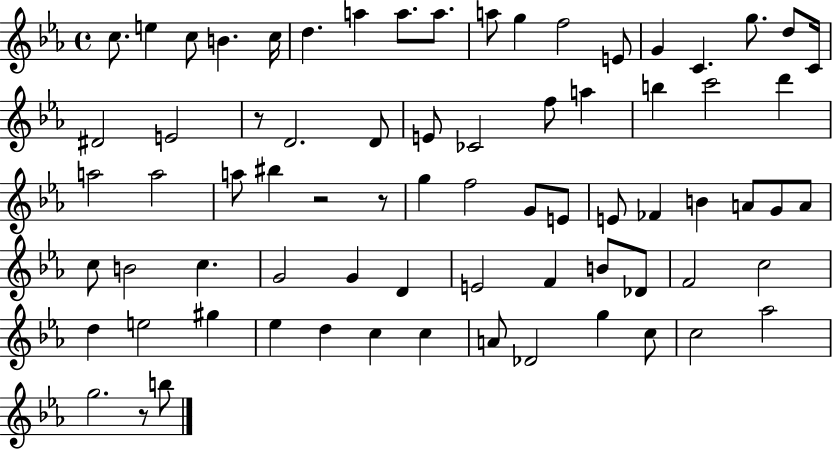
C5/e. E5/q C5/e B4/q. C5/s D5/q. A5/q A5/e. A5/e. A5/e G5/q F5/h E4/e G4/q C4/q. G5/e. D5/e C4/s D#4/h E4/h R/e D4/h. D4/e E4/e Cb4/h F5/e A5/q B5/q C6/h D6/q A5/h A5/h A5/e B#5/q R/h R/e G5/q F5/h G4/e E4/e E4/e Fb4/q B4/q A4/e G4/e A4/e C5/e B4/h C5/q. G4/h G4/q D4/q E4/h F4/q B4/e Db4/e F4/h C5/h D5/q E5/h G#5/q Eb5/q D5/q C5/q C5/q A4/e Db4/h G5/q C5/e C5/h Ab5/h G5/h. R/e B5/e